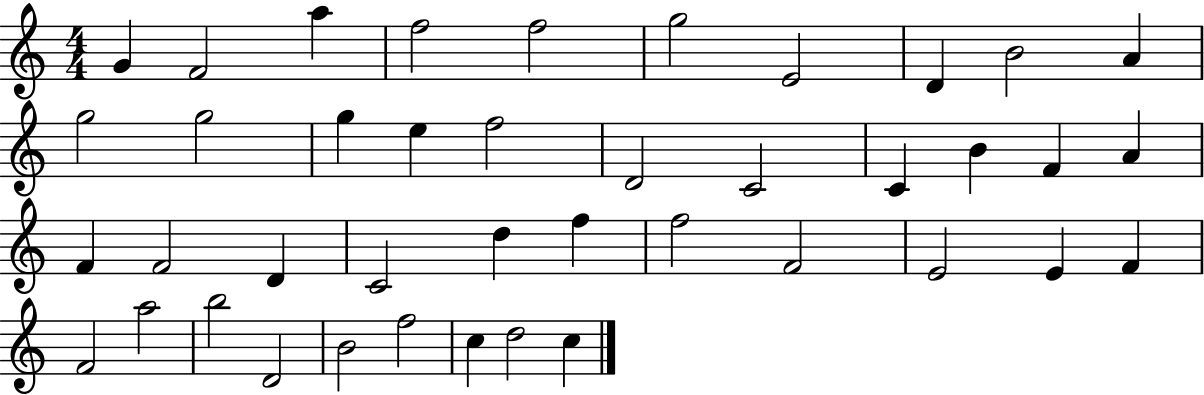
{
  \clef treble
  \numericTimeSignature
  \time 4/4
  \key c \major
  g'4 f'2 a''4 | f''2 f''2 | g''2 e'2 | d'4 b'2 a'4 | \break g''2 g''2 | g''4 e''4 f''2 | d'2 c'2 | c'4 b'4 f'4 a'4 | \break f'4 f'2 d'4 | c'2 d''4 f''4 | f''2 f'2 | e'2 e'4 f'4 | \break f'2 a''2 | b''2 d'2 | b'2 f''2 | c''4 d''2 c''4 | \break \bar "|."
}